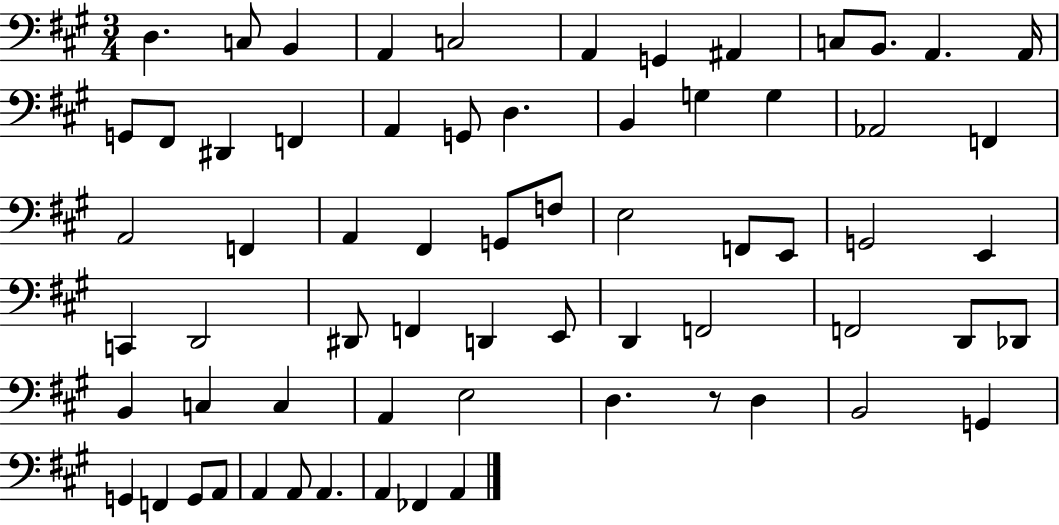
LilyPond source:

{
  \clef bass
  \numericTimeSignature
  \time 3/4
  \key a \major
  d4. c8 b,4 | a,4 c2 | a,4 g,4 ais,4 | c8 b,8. a,4. a,16 | \break g,8 fis,8 dis,4 f,4 | a,4 g,8 d4. | b,4 g4 g4 | aes,2 f,4 | \break a,2 f,4 | a,4 fis,4 g,8 f8 | e2 f,8 e,8 | g,2 e,4 | \break c,4 d,2 | dis,8 f,4 d,4 e,8 | d,4 f,2 | f,2 d,8 des,8 | \break b,4 c4 c4 | a,4 e2 | d4. r8 d4 | b,2 g,4 | \break g,4 f,4 g,8 a,8 | a,4 a,8 a,4. | a,4 fes,4 a,4 | \bar "|."
}